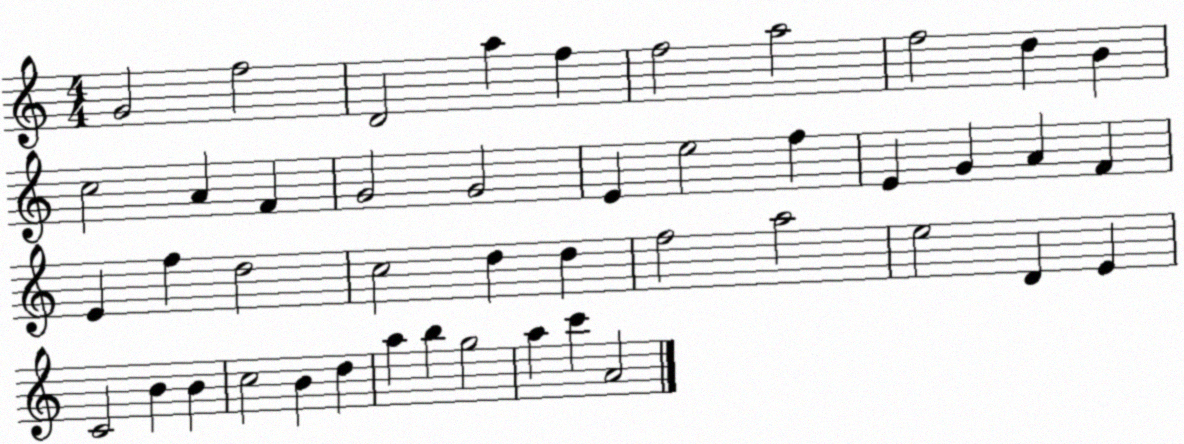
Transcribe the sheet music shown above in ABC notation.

X:1
T:
M:4/4
L:1/8
K:C
G4 f4 | D4 a2 f2 | f4 a4 | f4 d2 B2 |
c4 A2 F2 | G4 G4 | E2 e4 f2 | E2 G2 A2 F2 |
E2 f2 d4 | c4 d2 d2 | f4 a4 | e4 D2 E2 |
C4 B2 B2 | c4 B2 d2 | a2 b2 g4 | a2 c'2 A4 |]